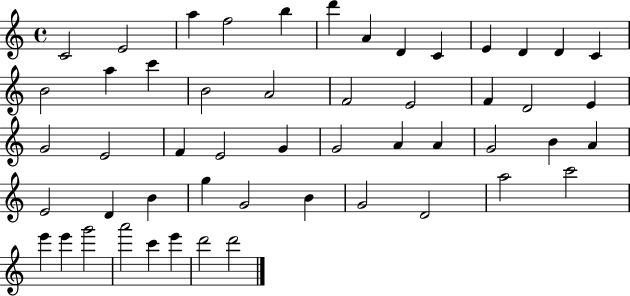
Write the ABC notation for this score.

X:1
T:
M:C
L:1/8
K:C
C4 E4 | a2 f4 b2 | d'2 A2 D2 C2 | E2 D2 D2 C2 |
B4 a2 c'2 | B4 A4 | F4 E4 | F2 D4 E2 |
G4 E4 | F2 E4 G2 | G4 A2 A2 | G4 B2 A2 |
E4 D2 B2 | g2 G4 B2 | G4 D4 | a4 c'4 |
e'2 e'2 g'4 | a'4 c'2 e'2 | d'4 d'4 |]